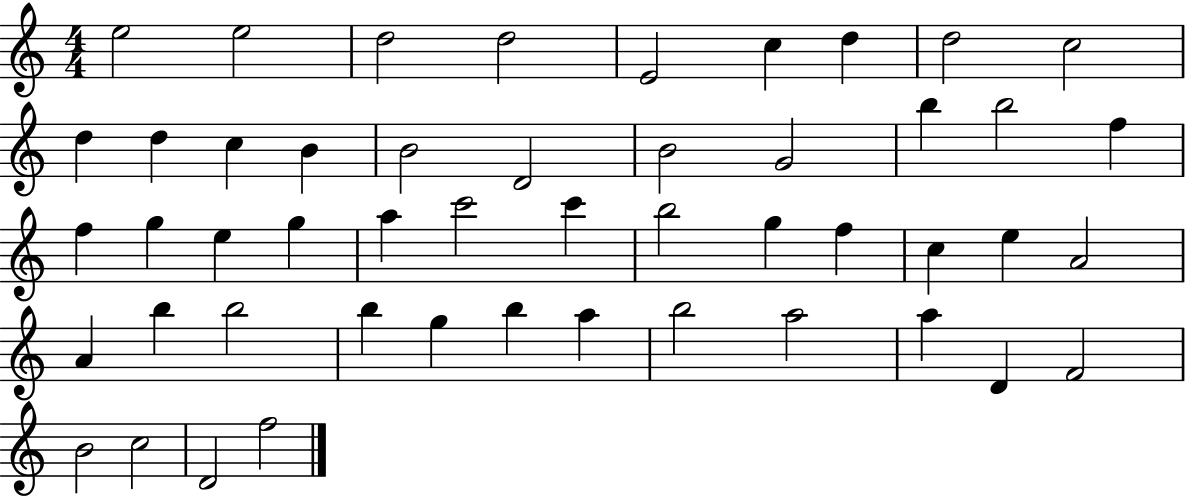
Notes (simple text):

E5/h E5/h D5/h D5/h E4/h C5/q D5/q D5/h C5/h D5/q D5/q C5/q B4/q B4/h D4/h B4/h G4/h B5/q B5/h F5/q F5/q G5/q E5/q G5/q A5/q C6/h C6/q B5/h G5/q F5/q C5/q E5/q A4/h A4/q B5/q B5/h B5/q G5/q B5/q A5/q B5/h A5/h A5/q D4/q F4/h B4/h C5/h D4/h F5/h